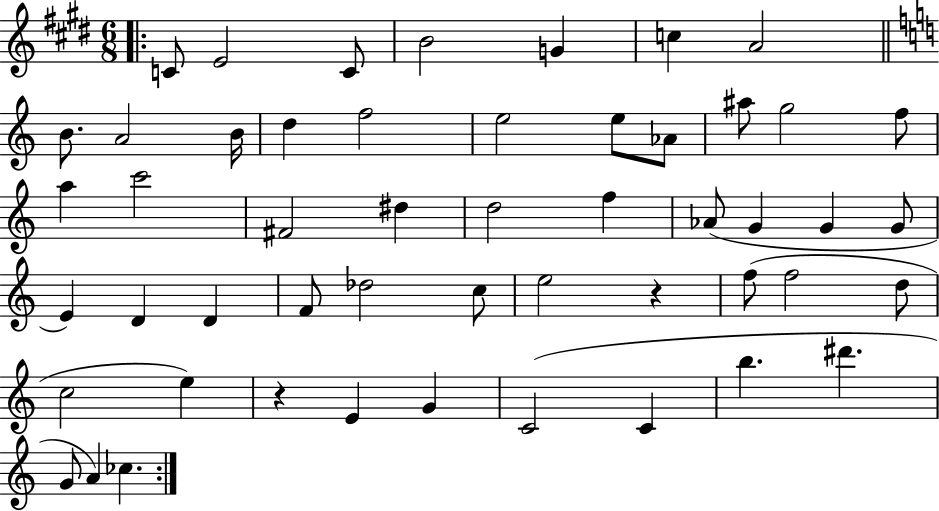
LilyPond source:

{
  \clef treble
  \numericTimeSignature
  \time 6/8
  \key e \major
  \repeat volta 2 { \bar ".|:" c'8 e'2 c'8 | b'2 g'4 | c''4 a'2 | \bar "||" \break \key a \minor b'8. a'2 b'16 | d''4 f''2 | e''2 e''8 aes'8 | ais''8 g''2 f''8 | \break a''4 c'''2 | fis'2 dis''4 | d''2 f''4 | aes'8( g'4 g'4 g'8 | \break e'4) d'4 d'4 | f'8 des''2 c''8 | e''2 r4 | f''8( f''2 d''8 | \break c''2 e''4) | r4 e'4 g'4 | c'2( c'4 | b''4. dis'''4. | \break g'8 a'4) ces''4. | }
}